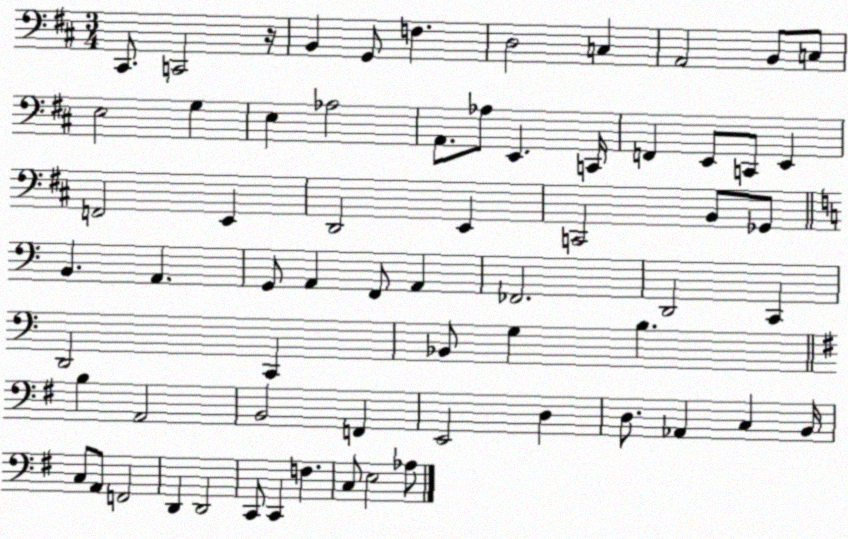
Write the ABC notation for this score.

X:1
T:
M:3/4
L:1/8
K:D clef=bass
C,,3/2 =C,,4 z/2 | B,,2 G,, =F,3 | D,4 =C,2 | A,,4 B,, =C, |
E,4 G,2 | E,2 _A,4 | A,,3/2 _A, E,,3 =C,,/2 | =F,,2 E,, =C,, E,,2 |
=F,,4 E,,2 | D,,4 E,,2 | =C,,4 B,, _G,, ||
K:C clef=bass
B,,3 A,,3 | G,, A,,2 F,, A,,2 | _F,,6 | D,,4 C,,2 |
D,,4 C,,2 | _B,, G,2 =B,3 ||
K:G clef=bass
B,2 A,,4 | B,,4 =F,,2 | E,,4 D,2 | D,3/2 _A,,2 C,2 B,,/2 |
C, A,, =F,,4 | D,,2 D,,4 | C,, C,,2 =F,3 | C, E,4 _A, |]